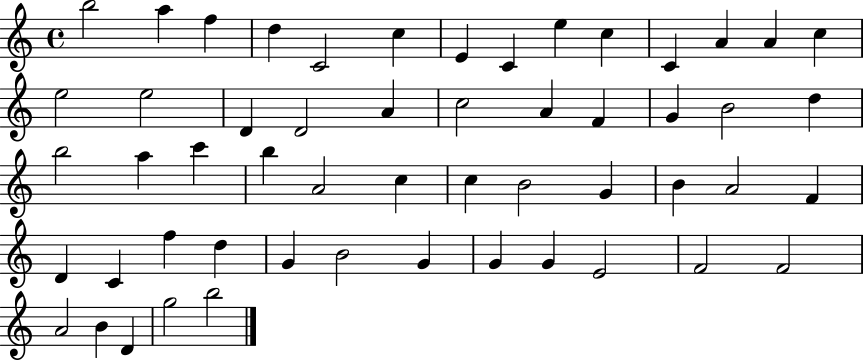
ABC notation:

X:1
T:
M:C
L:1/8
K:C
b4 a2 f2 | d2 C4 c2 | E2 C2 e2 c2 | C2 A2 A2 c2 |
e4 e4 | D2 D4 A2 | c4 A2 F2 | G2 B4 d2 |
b4 a2 c'2 | b2 A4 c2 | c2 B4 G2 | B2 A4 F2 |
D2 C2 f2 d2 | G2 B4 G2 | G2 G2 E4 | F4 F4 |
A4 B2 D2 | g4 b4 |]